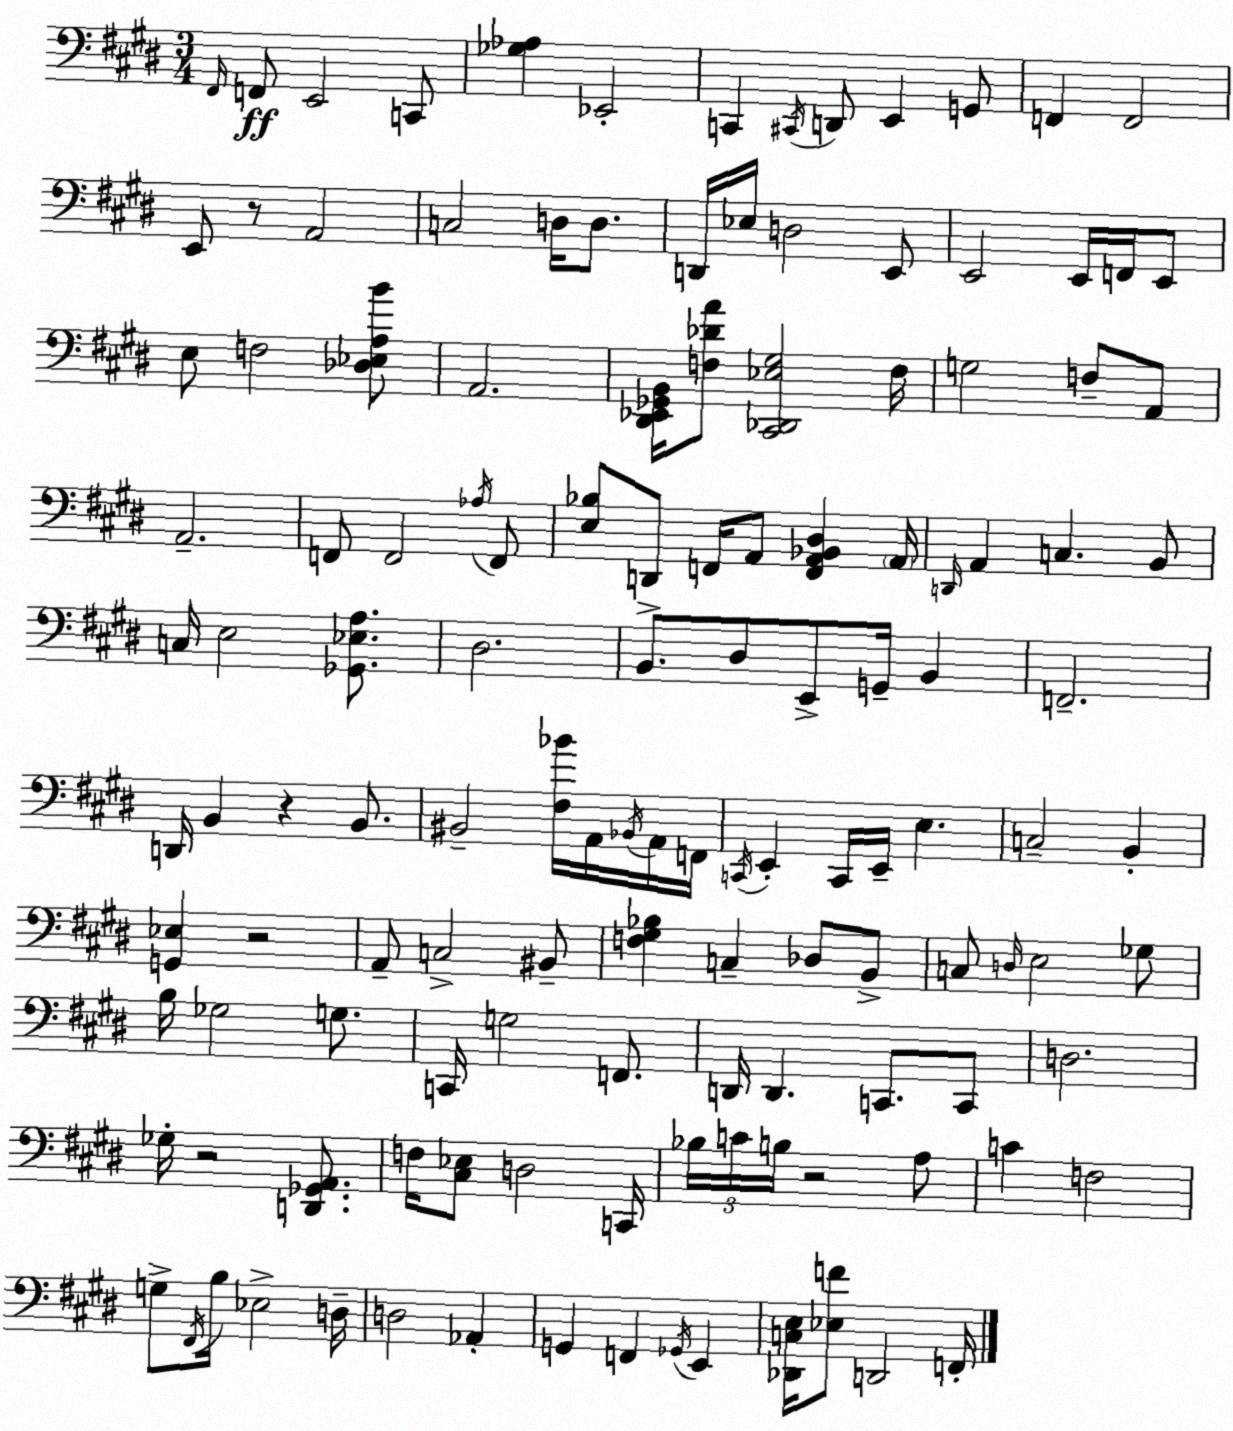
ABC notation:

X:1
T:
M:3/4
L:1/8
K:E clef=bass
{F,,/2} !ff!=F,, E,,4 =C,, | [_G,_A,]2 ._E,,4 | =C,,2 {/^C,,/2} =D,, E,,2 =G,, | =F,,2 =F,,4 |
E,, z A,,4 | =C,4 =D,/2 =D,3/2 | =D,,/2 _E,/2 =D,4 =E,, | E,,4 E,,/2 =F,,/2 E,, |
E, =F,4 [_D,_E,A,B] | A,,6 | [D,,_E,,_G,,B,,]/2 [=F,_DA] [C,,_D,,_E,^G,]4 =F,/2 | =G,4 !tenuto!=F, A,, |
!tenuto!A,,6 | =F,, =F,,4 {/_A,/2} =F,, | [E,_B,] !accent!=D,, =F,,/2 A,, [=F,,A,,_B,,^D,]2 A,,/2 | {=D,,/2} A,,2 =C,3 B,, |
=C,/2 E,4 [_G,,_E,A,]3/2 | D,6 | B,,3/2 D, !accent!E,, !tenuto!=G,,/2 B,,2 | !tenuto!=F,,6 |
=D,,/2 B,,2 z2 B,,3/2 | !tenuto!^B,,4 [F,_B]/2 A,,/2 {/_B,,/2} A,,/2 =F,,/2 | {/=C,,/2} .E,,2 =C,,/2 !tenuto!E,,/2 E,3 | !tenuto!=C,4 .B,,2 |
[=G,,_E,]2 z4 | !tenuto!A,, !accent!=C,4 !tenuto!^B,, | [=F,G,_B,]2 !tenuto!=C,2 _D, !accent!=B,, | =C, {=D,/2} E,4 _G, |
B,/2 _G,4 =G,3/2 | =C,,/2 =G,4 =F,,3/2 | =D,,/2 =D,,3 =C,,3/2 =C,, | =D,6 |
._G,/2 z4 [=D,,_G,,A,,]3/2 | =F,/2 [C,_E,] =D,4 =C,,/2 | (3_B,/2 =C/2 =B,/2 z4 A, | =C2 =F,4 |
!accent!=G, {/F,,/2} B,/2 !accent!_E,4 !tenuto!=D,/2 | =D,4 ._A,,2 | =G,,2 =F,,2 {/_G,,/2} E,,2 | [_D,,=C,E,]/2 [_E,=F] =D,,4 .=F,,/2 |]